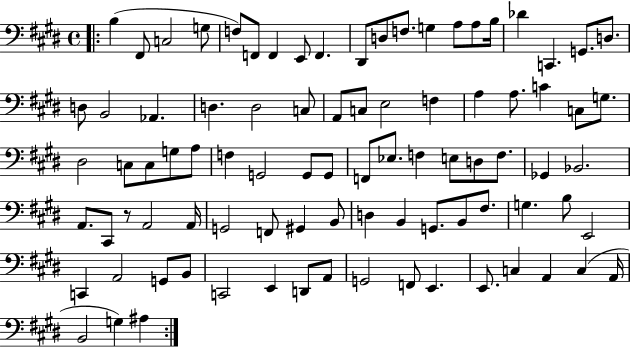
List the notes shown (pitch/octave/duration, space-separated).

B3/q F#2/e C3/h G3/e F3/e F2/e F2/q E2/e F2/q. D#2/e D3/e F3/e. G3/q A3/e A3/e B3/s Db4/q C2/q. G2/e. D3/e. D3/e B2/h Ab2/q. D3/q. D3/h C3/e A2/e C3/e E3/h F3/q A3/q A3/e. C4/q C3/e G3/e. D#3/h C3/e C3/e G3/e A3/e F3/q G2/h G2/e G2/e F2/e Eb3/e. F3/q E3/e D3/e F3/e. Gb2/q Bb2/h. A2/e. C#2/e R/e A2/h A2/s G2/h F2/e G#2/q B2/e D3/q B2/q G2/e. B2/e F#3/e. G3/q. B3/e E2/h C2/q A2/h G2/e B2/e C2/h E2/q D2/e A2/e G2/h F2/e E2/q. E2/e. C3/q A2/q C3/q A2/s B2/h G3/q A#3/q